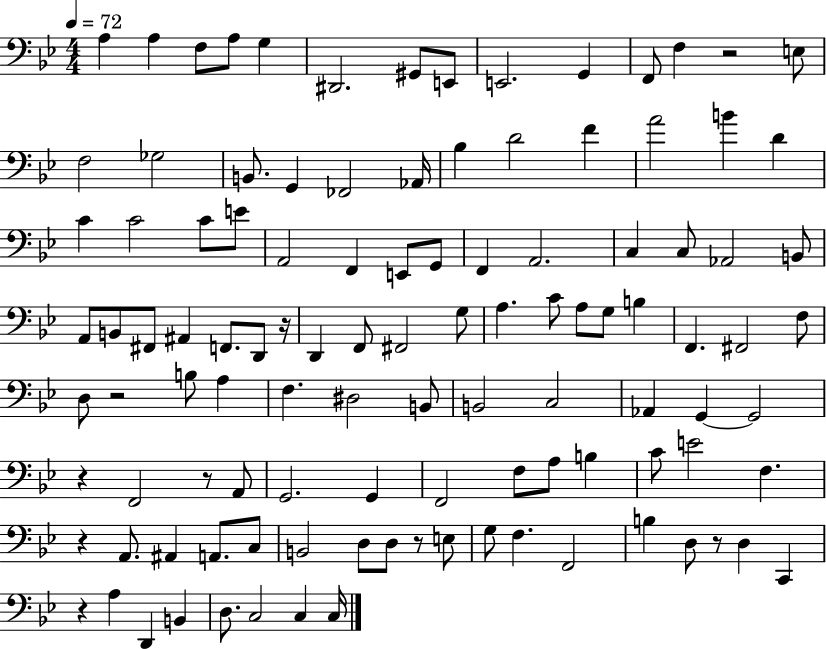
A3/q A3/q F3/e A3/e G3/q D#2/h. G#2/e E2/e E2/h. G2/q F2/e F3/q R/h E3/e F3/h Gb3/h B2/e. G2/q Fb2/h Ab2/s Bb3/q D4/h F4/q A4/h B4/q D4/q C4/q C4/h C4/e E4/e A2/h F2/q E2/e G2/e F2/q A2/h. C3/q C3/e Ab2/h B2/e A2/e B2/e F#2/e A#2/q F2/e. D2/e R/s D2/q F2/e F#2/h G3/e A3/q. C4/e A3/e G3/e B3/q F2/q. F#2/h F3/e D3/e R/h B3/e A3/q F3/q. D#3/h B2/e B2/h C3/h Ab2/q G2/q G2/h R/q F2/h R/e A2/e G2/h. G2/q F2/h F3/e A3/e B3/q C4/e E4/h F3/q. R/q A2/e. A#2/q A2/e. C3/e B2/h D3/e D3/e R/e E3/e G3/e F3/q. F2/h B3/q D3/e R/e D3/q C2/q R/q A3/q D2/q B2/q D3/e. C3/h C3/q C3/s